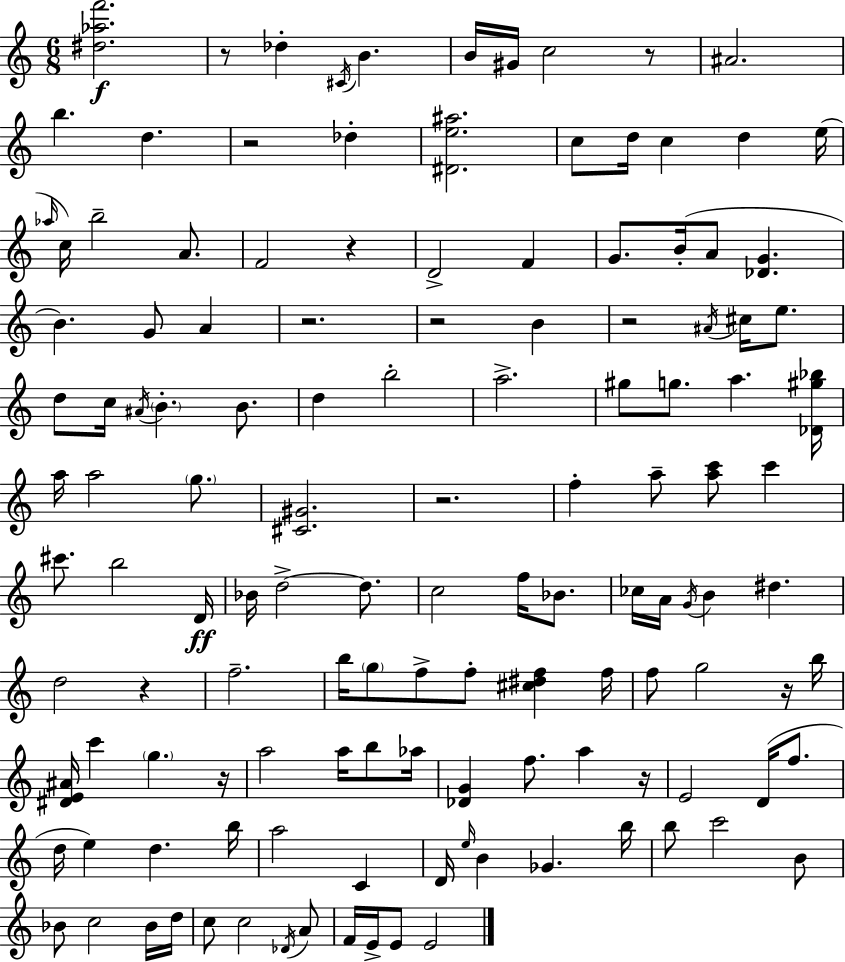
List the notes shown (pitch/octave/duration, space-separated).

[D#5,Ab5,F6]/h. R/e Db5/q {C#4/s} B4/q. B4/s G#4/s C5/h R/e A#4/h. B5/q. D5/q. R/h Db5/q [D#4,E5,A#5]/h. C5/e D5/s C5/q D5/q E5/s {Ab5/s} C5/s B5/h A4/e. F4/h R/q D4/h F4/q G4/e. B4/s A4/e [Db4,G4]/q. B4/q. G4/e A4/q R/h. R/h B4/q R/h {A#4/s} C#5/s E5/e. D5/e C5/s {A#4/s} B4/q. B4/e. D5/q B5/h A5/h. G#5/e G5/e. A5/q. [Db4,G#5,Bb5]/s A5/s A5/h G5/e. [C#4,G#4]/h. R/h. F5/q A5/e [A5,C6]/e C6/q C#6/e. B5/h D4/s Bb4/s D5/h D5/e. C5/h F5/s Bb4/e. Cb5/s A4/s {G4/s} B4/q D#5/q. D5/h R/q F5/h. B5/s G5/e F5/e F5/e [C#5,D#5,F5]/q F5/s F5/e G5/h R/s B5/s [D#4,E4,A#4]/s C6/q G5/q. R/s A5/h A5/s B5/e Ab5/s [Db4,G4]/q F5/e. A5/q R/s E4/h D4/s F5/e. D5/s E5/q D5/q. B5/s A5/h C4/q D4/s {E5/s} B4/q Gb4/q. B5/s B5/e C6/h B4/e Bb4/e C5/h Bb4/s D5/s C5/e C5/h {Db4/s} A4/e F4/s E4/s E4/e E4/h